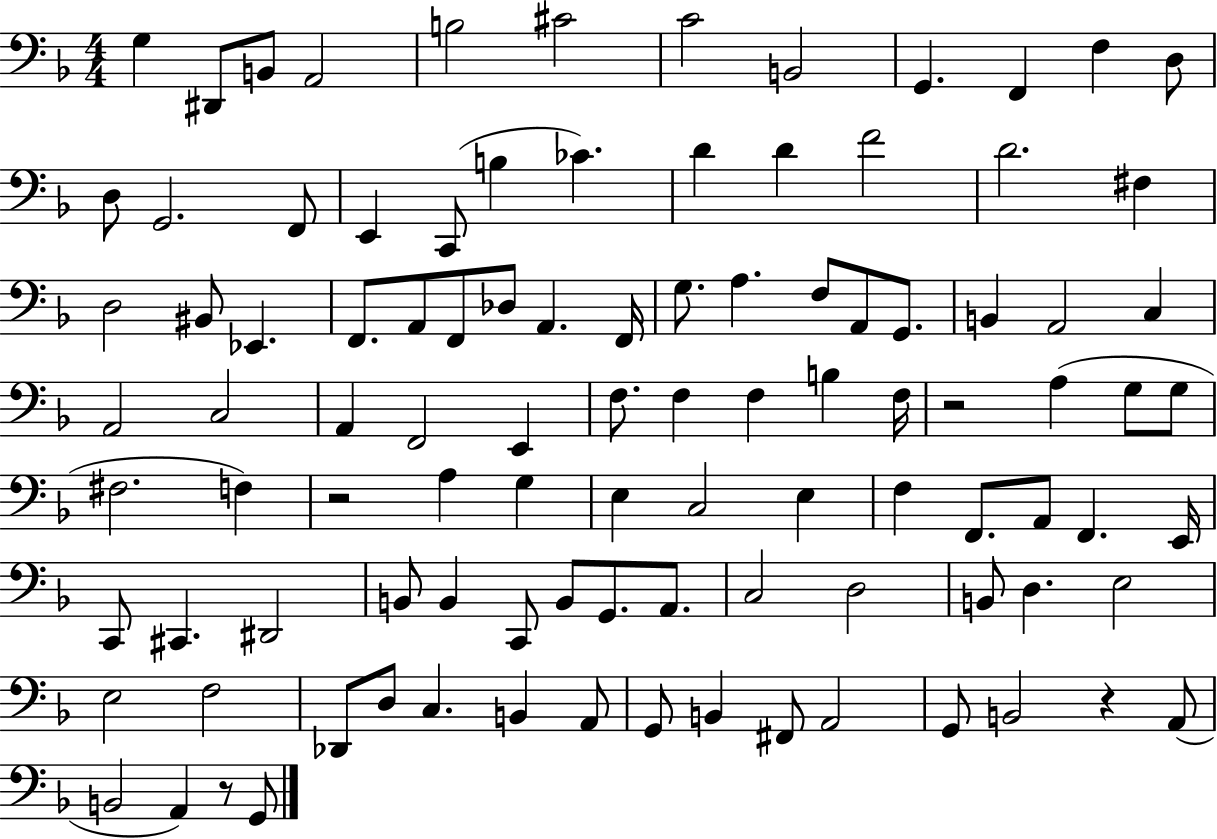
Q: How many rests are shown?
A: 4